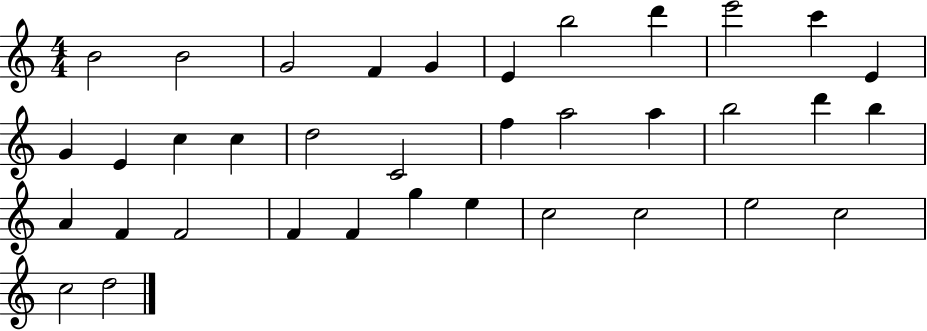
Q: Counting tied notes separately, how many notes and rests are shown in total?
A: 36